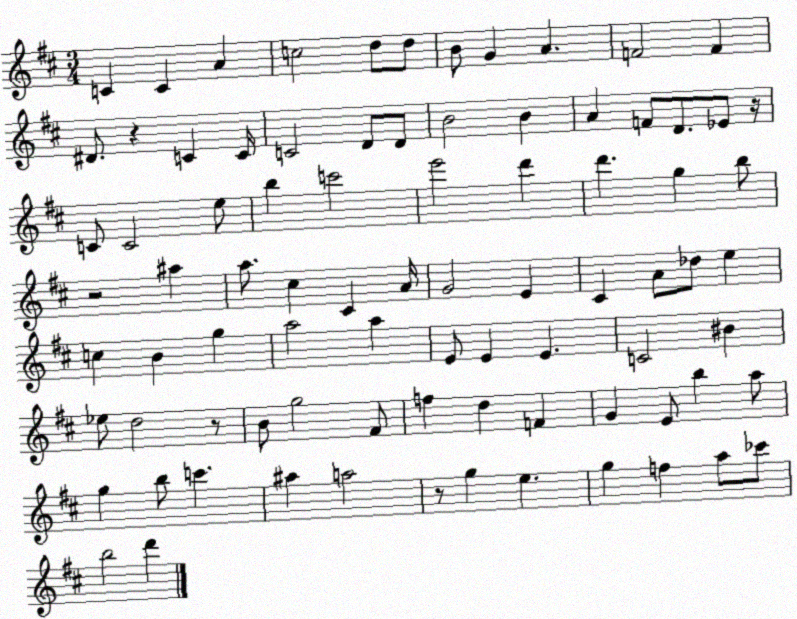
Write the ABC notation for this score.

X:1
T:
M:3/4
L:1/8
K:D
=C2 =C2 A2 | =c4 d d | B G2 A3 | =F4 =F2 |
^D3/2 z2 =C2 =C/2 | =C4 D D | B4 B2 | A2 =F D3/2 _E z/2 |
=C =C4 e | b2 =c'4 | e'4 d'2 | d'3 g2 b |
z4 ^a2 | a3/2 c2 C2 A/2 | G4 E2 | C2 A _d e2 |
=c2 B2 g2 | a4 a2 | E E2 E3 | =C4 ^B2 |
_e d4 z | B g4 F | =f2 d2 =F2 | G2 E b2 a |
g2 b =c'3 | ^a2 =a4 | z g2 e3 | g2 =f2 a _c' |
b4 d'2 |]